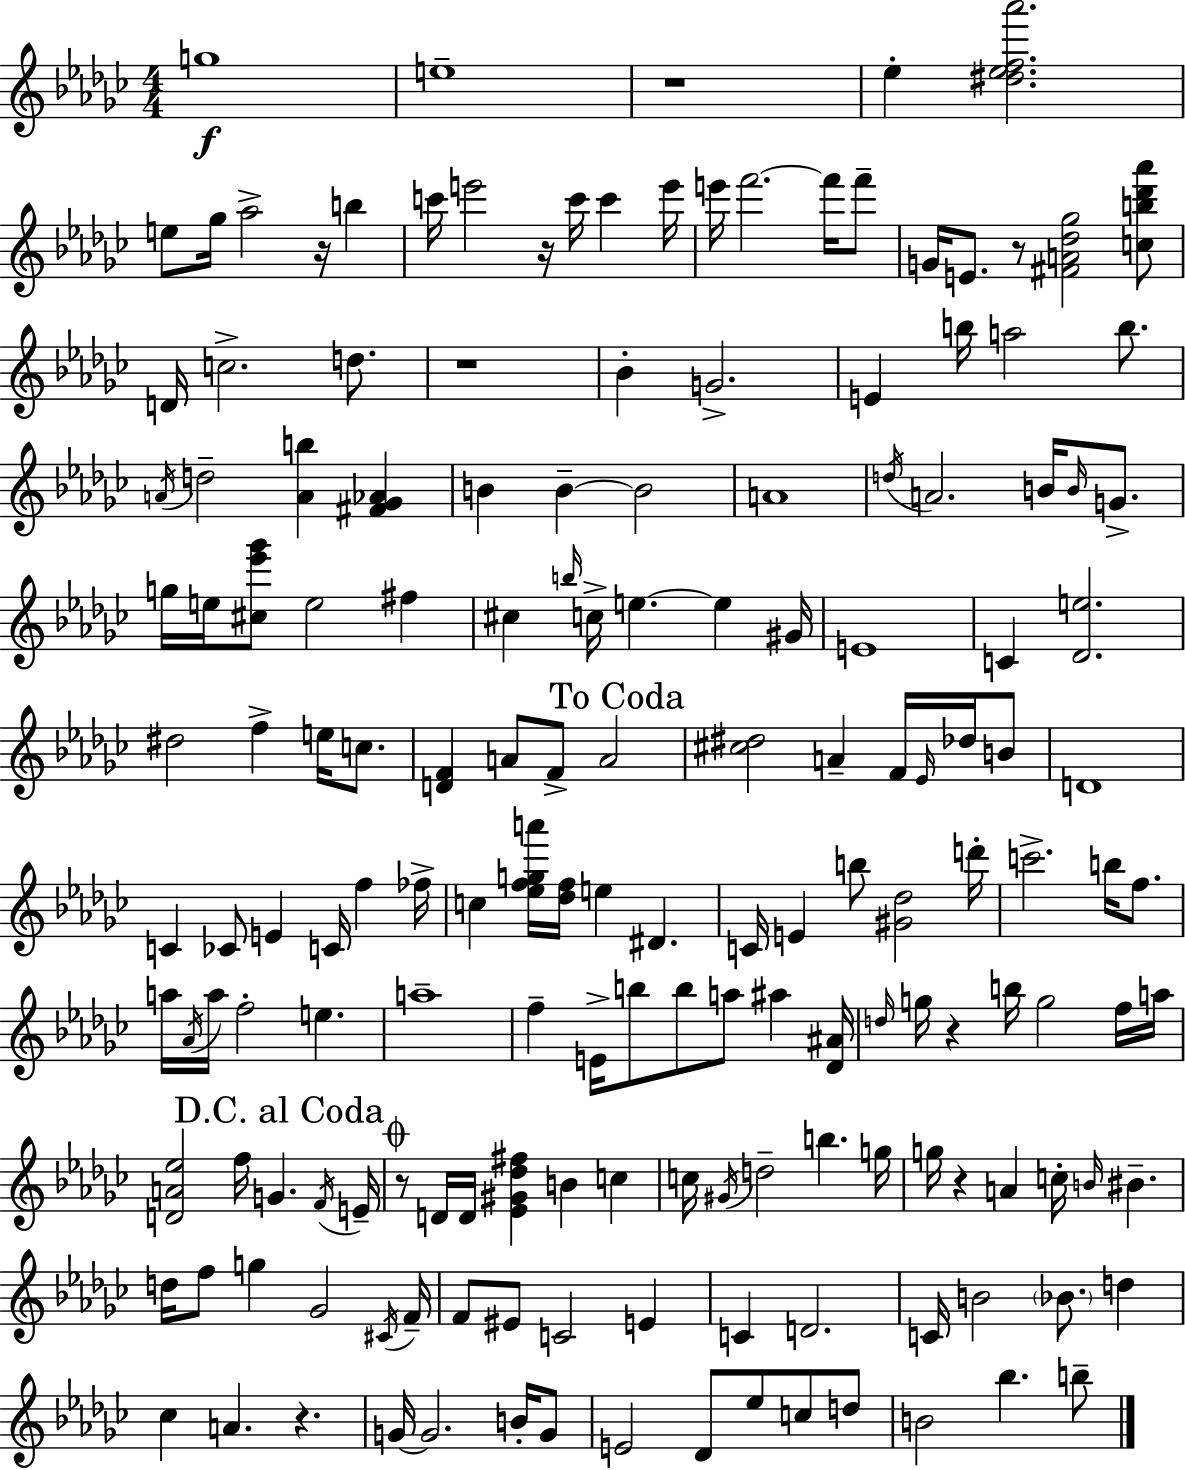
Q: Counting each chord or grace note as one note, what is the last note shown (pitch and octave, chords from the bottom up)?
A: B5